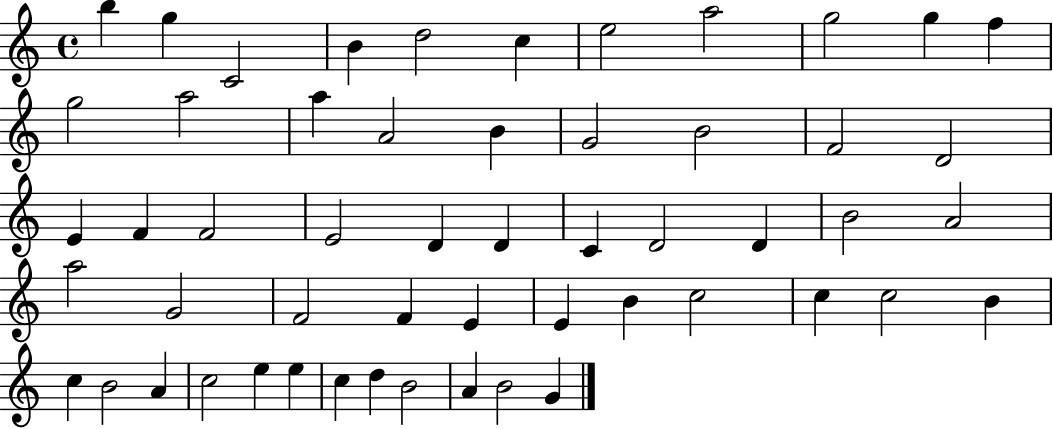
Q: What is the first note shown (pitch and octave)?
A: B5